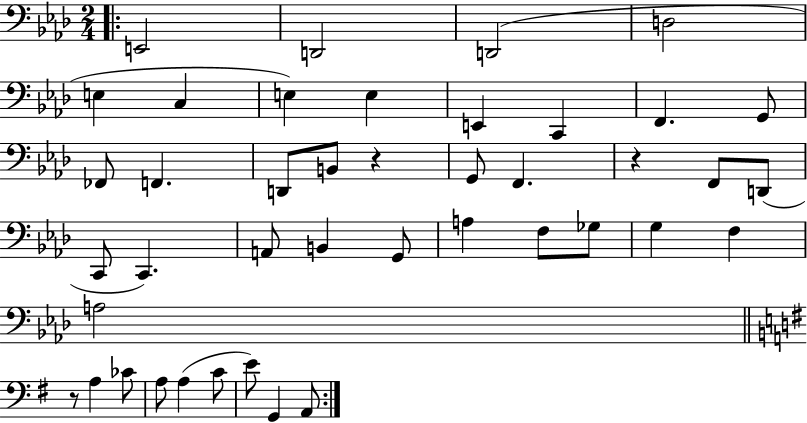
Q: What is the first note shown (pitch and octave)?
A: E2